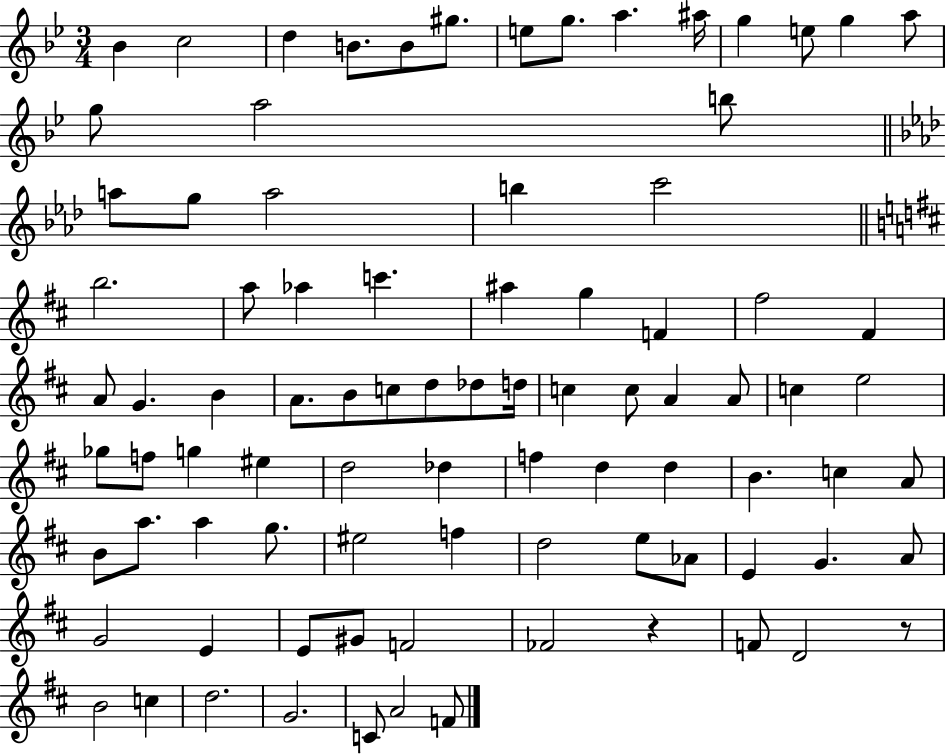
X:1
T:
M:3/4
L:1/8
K:Bb
B2 c4 | d2 =B3/2 =B ^g3/2 | =e g3/2 a3 ^a/2 | g2 =e g2 a |
g a4 =b ||
K:Ab
=a g =a4 | =b2 c'4 ||
K:Bm
b6 | a _a2 =c'3 | ^a2 g2 =F2 | f4 F2 |
A G3 B2 | A3/2 B =c d _d =d/2 | =c2 =c A2 A | =c2 e4 |
_g =f =g2 ^e2 | d4 _d2 | =f2 d2 d2 | B3 =c2 A |
B a3/2 a2 g3/2 | ^e4 =f2 | d4 e _A | E2 G3 A |
G4 E2 | E ^G =F4 | _F4 z2 | =F D4 z |
B4 =c2 | d6 | G6 | =C A4 =F |]